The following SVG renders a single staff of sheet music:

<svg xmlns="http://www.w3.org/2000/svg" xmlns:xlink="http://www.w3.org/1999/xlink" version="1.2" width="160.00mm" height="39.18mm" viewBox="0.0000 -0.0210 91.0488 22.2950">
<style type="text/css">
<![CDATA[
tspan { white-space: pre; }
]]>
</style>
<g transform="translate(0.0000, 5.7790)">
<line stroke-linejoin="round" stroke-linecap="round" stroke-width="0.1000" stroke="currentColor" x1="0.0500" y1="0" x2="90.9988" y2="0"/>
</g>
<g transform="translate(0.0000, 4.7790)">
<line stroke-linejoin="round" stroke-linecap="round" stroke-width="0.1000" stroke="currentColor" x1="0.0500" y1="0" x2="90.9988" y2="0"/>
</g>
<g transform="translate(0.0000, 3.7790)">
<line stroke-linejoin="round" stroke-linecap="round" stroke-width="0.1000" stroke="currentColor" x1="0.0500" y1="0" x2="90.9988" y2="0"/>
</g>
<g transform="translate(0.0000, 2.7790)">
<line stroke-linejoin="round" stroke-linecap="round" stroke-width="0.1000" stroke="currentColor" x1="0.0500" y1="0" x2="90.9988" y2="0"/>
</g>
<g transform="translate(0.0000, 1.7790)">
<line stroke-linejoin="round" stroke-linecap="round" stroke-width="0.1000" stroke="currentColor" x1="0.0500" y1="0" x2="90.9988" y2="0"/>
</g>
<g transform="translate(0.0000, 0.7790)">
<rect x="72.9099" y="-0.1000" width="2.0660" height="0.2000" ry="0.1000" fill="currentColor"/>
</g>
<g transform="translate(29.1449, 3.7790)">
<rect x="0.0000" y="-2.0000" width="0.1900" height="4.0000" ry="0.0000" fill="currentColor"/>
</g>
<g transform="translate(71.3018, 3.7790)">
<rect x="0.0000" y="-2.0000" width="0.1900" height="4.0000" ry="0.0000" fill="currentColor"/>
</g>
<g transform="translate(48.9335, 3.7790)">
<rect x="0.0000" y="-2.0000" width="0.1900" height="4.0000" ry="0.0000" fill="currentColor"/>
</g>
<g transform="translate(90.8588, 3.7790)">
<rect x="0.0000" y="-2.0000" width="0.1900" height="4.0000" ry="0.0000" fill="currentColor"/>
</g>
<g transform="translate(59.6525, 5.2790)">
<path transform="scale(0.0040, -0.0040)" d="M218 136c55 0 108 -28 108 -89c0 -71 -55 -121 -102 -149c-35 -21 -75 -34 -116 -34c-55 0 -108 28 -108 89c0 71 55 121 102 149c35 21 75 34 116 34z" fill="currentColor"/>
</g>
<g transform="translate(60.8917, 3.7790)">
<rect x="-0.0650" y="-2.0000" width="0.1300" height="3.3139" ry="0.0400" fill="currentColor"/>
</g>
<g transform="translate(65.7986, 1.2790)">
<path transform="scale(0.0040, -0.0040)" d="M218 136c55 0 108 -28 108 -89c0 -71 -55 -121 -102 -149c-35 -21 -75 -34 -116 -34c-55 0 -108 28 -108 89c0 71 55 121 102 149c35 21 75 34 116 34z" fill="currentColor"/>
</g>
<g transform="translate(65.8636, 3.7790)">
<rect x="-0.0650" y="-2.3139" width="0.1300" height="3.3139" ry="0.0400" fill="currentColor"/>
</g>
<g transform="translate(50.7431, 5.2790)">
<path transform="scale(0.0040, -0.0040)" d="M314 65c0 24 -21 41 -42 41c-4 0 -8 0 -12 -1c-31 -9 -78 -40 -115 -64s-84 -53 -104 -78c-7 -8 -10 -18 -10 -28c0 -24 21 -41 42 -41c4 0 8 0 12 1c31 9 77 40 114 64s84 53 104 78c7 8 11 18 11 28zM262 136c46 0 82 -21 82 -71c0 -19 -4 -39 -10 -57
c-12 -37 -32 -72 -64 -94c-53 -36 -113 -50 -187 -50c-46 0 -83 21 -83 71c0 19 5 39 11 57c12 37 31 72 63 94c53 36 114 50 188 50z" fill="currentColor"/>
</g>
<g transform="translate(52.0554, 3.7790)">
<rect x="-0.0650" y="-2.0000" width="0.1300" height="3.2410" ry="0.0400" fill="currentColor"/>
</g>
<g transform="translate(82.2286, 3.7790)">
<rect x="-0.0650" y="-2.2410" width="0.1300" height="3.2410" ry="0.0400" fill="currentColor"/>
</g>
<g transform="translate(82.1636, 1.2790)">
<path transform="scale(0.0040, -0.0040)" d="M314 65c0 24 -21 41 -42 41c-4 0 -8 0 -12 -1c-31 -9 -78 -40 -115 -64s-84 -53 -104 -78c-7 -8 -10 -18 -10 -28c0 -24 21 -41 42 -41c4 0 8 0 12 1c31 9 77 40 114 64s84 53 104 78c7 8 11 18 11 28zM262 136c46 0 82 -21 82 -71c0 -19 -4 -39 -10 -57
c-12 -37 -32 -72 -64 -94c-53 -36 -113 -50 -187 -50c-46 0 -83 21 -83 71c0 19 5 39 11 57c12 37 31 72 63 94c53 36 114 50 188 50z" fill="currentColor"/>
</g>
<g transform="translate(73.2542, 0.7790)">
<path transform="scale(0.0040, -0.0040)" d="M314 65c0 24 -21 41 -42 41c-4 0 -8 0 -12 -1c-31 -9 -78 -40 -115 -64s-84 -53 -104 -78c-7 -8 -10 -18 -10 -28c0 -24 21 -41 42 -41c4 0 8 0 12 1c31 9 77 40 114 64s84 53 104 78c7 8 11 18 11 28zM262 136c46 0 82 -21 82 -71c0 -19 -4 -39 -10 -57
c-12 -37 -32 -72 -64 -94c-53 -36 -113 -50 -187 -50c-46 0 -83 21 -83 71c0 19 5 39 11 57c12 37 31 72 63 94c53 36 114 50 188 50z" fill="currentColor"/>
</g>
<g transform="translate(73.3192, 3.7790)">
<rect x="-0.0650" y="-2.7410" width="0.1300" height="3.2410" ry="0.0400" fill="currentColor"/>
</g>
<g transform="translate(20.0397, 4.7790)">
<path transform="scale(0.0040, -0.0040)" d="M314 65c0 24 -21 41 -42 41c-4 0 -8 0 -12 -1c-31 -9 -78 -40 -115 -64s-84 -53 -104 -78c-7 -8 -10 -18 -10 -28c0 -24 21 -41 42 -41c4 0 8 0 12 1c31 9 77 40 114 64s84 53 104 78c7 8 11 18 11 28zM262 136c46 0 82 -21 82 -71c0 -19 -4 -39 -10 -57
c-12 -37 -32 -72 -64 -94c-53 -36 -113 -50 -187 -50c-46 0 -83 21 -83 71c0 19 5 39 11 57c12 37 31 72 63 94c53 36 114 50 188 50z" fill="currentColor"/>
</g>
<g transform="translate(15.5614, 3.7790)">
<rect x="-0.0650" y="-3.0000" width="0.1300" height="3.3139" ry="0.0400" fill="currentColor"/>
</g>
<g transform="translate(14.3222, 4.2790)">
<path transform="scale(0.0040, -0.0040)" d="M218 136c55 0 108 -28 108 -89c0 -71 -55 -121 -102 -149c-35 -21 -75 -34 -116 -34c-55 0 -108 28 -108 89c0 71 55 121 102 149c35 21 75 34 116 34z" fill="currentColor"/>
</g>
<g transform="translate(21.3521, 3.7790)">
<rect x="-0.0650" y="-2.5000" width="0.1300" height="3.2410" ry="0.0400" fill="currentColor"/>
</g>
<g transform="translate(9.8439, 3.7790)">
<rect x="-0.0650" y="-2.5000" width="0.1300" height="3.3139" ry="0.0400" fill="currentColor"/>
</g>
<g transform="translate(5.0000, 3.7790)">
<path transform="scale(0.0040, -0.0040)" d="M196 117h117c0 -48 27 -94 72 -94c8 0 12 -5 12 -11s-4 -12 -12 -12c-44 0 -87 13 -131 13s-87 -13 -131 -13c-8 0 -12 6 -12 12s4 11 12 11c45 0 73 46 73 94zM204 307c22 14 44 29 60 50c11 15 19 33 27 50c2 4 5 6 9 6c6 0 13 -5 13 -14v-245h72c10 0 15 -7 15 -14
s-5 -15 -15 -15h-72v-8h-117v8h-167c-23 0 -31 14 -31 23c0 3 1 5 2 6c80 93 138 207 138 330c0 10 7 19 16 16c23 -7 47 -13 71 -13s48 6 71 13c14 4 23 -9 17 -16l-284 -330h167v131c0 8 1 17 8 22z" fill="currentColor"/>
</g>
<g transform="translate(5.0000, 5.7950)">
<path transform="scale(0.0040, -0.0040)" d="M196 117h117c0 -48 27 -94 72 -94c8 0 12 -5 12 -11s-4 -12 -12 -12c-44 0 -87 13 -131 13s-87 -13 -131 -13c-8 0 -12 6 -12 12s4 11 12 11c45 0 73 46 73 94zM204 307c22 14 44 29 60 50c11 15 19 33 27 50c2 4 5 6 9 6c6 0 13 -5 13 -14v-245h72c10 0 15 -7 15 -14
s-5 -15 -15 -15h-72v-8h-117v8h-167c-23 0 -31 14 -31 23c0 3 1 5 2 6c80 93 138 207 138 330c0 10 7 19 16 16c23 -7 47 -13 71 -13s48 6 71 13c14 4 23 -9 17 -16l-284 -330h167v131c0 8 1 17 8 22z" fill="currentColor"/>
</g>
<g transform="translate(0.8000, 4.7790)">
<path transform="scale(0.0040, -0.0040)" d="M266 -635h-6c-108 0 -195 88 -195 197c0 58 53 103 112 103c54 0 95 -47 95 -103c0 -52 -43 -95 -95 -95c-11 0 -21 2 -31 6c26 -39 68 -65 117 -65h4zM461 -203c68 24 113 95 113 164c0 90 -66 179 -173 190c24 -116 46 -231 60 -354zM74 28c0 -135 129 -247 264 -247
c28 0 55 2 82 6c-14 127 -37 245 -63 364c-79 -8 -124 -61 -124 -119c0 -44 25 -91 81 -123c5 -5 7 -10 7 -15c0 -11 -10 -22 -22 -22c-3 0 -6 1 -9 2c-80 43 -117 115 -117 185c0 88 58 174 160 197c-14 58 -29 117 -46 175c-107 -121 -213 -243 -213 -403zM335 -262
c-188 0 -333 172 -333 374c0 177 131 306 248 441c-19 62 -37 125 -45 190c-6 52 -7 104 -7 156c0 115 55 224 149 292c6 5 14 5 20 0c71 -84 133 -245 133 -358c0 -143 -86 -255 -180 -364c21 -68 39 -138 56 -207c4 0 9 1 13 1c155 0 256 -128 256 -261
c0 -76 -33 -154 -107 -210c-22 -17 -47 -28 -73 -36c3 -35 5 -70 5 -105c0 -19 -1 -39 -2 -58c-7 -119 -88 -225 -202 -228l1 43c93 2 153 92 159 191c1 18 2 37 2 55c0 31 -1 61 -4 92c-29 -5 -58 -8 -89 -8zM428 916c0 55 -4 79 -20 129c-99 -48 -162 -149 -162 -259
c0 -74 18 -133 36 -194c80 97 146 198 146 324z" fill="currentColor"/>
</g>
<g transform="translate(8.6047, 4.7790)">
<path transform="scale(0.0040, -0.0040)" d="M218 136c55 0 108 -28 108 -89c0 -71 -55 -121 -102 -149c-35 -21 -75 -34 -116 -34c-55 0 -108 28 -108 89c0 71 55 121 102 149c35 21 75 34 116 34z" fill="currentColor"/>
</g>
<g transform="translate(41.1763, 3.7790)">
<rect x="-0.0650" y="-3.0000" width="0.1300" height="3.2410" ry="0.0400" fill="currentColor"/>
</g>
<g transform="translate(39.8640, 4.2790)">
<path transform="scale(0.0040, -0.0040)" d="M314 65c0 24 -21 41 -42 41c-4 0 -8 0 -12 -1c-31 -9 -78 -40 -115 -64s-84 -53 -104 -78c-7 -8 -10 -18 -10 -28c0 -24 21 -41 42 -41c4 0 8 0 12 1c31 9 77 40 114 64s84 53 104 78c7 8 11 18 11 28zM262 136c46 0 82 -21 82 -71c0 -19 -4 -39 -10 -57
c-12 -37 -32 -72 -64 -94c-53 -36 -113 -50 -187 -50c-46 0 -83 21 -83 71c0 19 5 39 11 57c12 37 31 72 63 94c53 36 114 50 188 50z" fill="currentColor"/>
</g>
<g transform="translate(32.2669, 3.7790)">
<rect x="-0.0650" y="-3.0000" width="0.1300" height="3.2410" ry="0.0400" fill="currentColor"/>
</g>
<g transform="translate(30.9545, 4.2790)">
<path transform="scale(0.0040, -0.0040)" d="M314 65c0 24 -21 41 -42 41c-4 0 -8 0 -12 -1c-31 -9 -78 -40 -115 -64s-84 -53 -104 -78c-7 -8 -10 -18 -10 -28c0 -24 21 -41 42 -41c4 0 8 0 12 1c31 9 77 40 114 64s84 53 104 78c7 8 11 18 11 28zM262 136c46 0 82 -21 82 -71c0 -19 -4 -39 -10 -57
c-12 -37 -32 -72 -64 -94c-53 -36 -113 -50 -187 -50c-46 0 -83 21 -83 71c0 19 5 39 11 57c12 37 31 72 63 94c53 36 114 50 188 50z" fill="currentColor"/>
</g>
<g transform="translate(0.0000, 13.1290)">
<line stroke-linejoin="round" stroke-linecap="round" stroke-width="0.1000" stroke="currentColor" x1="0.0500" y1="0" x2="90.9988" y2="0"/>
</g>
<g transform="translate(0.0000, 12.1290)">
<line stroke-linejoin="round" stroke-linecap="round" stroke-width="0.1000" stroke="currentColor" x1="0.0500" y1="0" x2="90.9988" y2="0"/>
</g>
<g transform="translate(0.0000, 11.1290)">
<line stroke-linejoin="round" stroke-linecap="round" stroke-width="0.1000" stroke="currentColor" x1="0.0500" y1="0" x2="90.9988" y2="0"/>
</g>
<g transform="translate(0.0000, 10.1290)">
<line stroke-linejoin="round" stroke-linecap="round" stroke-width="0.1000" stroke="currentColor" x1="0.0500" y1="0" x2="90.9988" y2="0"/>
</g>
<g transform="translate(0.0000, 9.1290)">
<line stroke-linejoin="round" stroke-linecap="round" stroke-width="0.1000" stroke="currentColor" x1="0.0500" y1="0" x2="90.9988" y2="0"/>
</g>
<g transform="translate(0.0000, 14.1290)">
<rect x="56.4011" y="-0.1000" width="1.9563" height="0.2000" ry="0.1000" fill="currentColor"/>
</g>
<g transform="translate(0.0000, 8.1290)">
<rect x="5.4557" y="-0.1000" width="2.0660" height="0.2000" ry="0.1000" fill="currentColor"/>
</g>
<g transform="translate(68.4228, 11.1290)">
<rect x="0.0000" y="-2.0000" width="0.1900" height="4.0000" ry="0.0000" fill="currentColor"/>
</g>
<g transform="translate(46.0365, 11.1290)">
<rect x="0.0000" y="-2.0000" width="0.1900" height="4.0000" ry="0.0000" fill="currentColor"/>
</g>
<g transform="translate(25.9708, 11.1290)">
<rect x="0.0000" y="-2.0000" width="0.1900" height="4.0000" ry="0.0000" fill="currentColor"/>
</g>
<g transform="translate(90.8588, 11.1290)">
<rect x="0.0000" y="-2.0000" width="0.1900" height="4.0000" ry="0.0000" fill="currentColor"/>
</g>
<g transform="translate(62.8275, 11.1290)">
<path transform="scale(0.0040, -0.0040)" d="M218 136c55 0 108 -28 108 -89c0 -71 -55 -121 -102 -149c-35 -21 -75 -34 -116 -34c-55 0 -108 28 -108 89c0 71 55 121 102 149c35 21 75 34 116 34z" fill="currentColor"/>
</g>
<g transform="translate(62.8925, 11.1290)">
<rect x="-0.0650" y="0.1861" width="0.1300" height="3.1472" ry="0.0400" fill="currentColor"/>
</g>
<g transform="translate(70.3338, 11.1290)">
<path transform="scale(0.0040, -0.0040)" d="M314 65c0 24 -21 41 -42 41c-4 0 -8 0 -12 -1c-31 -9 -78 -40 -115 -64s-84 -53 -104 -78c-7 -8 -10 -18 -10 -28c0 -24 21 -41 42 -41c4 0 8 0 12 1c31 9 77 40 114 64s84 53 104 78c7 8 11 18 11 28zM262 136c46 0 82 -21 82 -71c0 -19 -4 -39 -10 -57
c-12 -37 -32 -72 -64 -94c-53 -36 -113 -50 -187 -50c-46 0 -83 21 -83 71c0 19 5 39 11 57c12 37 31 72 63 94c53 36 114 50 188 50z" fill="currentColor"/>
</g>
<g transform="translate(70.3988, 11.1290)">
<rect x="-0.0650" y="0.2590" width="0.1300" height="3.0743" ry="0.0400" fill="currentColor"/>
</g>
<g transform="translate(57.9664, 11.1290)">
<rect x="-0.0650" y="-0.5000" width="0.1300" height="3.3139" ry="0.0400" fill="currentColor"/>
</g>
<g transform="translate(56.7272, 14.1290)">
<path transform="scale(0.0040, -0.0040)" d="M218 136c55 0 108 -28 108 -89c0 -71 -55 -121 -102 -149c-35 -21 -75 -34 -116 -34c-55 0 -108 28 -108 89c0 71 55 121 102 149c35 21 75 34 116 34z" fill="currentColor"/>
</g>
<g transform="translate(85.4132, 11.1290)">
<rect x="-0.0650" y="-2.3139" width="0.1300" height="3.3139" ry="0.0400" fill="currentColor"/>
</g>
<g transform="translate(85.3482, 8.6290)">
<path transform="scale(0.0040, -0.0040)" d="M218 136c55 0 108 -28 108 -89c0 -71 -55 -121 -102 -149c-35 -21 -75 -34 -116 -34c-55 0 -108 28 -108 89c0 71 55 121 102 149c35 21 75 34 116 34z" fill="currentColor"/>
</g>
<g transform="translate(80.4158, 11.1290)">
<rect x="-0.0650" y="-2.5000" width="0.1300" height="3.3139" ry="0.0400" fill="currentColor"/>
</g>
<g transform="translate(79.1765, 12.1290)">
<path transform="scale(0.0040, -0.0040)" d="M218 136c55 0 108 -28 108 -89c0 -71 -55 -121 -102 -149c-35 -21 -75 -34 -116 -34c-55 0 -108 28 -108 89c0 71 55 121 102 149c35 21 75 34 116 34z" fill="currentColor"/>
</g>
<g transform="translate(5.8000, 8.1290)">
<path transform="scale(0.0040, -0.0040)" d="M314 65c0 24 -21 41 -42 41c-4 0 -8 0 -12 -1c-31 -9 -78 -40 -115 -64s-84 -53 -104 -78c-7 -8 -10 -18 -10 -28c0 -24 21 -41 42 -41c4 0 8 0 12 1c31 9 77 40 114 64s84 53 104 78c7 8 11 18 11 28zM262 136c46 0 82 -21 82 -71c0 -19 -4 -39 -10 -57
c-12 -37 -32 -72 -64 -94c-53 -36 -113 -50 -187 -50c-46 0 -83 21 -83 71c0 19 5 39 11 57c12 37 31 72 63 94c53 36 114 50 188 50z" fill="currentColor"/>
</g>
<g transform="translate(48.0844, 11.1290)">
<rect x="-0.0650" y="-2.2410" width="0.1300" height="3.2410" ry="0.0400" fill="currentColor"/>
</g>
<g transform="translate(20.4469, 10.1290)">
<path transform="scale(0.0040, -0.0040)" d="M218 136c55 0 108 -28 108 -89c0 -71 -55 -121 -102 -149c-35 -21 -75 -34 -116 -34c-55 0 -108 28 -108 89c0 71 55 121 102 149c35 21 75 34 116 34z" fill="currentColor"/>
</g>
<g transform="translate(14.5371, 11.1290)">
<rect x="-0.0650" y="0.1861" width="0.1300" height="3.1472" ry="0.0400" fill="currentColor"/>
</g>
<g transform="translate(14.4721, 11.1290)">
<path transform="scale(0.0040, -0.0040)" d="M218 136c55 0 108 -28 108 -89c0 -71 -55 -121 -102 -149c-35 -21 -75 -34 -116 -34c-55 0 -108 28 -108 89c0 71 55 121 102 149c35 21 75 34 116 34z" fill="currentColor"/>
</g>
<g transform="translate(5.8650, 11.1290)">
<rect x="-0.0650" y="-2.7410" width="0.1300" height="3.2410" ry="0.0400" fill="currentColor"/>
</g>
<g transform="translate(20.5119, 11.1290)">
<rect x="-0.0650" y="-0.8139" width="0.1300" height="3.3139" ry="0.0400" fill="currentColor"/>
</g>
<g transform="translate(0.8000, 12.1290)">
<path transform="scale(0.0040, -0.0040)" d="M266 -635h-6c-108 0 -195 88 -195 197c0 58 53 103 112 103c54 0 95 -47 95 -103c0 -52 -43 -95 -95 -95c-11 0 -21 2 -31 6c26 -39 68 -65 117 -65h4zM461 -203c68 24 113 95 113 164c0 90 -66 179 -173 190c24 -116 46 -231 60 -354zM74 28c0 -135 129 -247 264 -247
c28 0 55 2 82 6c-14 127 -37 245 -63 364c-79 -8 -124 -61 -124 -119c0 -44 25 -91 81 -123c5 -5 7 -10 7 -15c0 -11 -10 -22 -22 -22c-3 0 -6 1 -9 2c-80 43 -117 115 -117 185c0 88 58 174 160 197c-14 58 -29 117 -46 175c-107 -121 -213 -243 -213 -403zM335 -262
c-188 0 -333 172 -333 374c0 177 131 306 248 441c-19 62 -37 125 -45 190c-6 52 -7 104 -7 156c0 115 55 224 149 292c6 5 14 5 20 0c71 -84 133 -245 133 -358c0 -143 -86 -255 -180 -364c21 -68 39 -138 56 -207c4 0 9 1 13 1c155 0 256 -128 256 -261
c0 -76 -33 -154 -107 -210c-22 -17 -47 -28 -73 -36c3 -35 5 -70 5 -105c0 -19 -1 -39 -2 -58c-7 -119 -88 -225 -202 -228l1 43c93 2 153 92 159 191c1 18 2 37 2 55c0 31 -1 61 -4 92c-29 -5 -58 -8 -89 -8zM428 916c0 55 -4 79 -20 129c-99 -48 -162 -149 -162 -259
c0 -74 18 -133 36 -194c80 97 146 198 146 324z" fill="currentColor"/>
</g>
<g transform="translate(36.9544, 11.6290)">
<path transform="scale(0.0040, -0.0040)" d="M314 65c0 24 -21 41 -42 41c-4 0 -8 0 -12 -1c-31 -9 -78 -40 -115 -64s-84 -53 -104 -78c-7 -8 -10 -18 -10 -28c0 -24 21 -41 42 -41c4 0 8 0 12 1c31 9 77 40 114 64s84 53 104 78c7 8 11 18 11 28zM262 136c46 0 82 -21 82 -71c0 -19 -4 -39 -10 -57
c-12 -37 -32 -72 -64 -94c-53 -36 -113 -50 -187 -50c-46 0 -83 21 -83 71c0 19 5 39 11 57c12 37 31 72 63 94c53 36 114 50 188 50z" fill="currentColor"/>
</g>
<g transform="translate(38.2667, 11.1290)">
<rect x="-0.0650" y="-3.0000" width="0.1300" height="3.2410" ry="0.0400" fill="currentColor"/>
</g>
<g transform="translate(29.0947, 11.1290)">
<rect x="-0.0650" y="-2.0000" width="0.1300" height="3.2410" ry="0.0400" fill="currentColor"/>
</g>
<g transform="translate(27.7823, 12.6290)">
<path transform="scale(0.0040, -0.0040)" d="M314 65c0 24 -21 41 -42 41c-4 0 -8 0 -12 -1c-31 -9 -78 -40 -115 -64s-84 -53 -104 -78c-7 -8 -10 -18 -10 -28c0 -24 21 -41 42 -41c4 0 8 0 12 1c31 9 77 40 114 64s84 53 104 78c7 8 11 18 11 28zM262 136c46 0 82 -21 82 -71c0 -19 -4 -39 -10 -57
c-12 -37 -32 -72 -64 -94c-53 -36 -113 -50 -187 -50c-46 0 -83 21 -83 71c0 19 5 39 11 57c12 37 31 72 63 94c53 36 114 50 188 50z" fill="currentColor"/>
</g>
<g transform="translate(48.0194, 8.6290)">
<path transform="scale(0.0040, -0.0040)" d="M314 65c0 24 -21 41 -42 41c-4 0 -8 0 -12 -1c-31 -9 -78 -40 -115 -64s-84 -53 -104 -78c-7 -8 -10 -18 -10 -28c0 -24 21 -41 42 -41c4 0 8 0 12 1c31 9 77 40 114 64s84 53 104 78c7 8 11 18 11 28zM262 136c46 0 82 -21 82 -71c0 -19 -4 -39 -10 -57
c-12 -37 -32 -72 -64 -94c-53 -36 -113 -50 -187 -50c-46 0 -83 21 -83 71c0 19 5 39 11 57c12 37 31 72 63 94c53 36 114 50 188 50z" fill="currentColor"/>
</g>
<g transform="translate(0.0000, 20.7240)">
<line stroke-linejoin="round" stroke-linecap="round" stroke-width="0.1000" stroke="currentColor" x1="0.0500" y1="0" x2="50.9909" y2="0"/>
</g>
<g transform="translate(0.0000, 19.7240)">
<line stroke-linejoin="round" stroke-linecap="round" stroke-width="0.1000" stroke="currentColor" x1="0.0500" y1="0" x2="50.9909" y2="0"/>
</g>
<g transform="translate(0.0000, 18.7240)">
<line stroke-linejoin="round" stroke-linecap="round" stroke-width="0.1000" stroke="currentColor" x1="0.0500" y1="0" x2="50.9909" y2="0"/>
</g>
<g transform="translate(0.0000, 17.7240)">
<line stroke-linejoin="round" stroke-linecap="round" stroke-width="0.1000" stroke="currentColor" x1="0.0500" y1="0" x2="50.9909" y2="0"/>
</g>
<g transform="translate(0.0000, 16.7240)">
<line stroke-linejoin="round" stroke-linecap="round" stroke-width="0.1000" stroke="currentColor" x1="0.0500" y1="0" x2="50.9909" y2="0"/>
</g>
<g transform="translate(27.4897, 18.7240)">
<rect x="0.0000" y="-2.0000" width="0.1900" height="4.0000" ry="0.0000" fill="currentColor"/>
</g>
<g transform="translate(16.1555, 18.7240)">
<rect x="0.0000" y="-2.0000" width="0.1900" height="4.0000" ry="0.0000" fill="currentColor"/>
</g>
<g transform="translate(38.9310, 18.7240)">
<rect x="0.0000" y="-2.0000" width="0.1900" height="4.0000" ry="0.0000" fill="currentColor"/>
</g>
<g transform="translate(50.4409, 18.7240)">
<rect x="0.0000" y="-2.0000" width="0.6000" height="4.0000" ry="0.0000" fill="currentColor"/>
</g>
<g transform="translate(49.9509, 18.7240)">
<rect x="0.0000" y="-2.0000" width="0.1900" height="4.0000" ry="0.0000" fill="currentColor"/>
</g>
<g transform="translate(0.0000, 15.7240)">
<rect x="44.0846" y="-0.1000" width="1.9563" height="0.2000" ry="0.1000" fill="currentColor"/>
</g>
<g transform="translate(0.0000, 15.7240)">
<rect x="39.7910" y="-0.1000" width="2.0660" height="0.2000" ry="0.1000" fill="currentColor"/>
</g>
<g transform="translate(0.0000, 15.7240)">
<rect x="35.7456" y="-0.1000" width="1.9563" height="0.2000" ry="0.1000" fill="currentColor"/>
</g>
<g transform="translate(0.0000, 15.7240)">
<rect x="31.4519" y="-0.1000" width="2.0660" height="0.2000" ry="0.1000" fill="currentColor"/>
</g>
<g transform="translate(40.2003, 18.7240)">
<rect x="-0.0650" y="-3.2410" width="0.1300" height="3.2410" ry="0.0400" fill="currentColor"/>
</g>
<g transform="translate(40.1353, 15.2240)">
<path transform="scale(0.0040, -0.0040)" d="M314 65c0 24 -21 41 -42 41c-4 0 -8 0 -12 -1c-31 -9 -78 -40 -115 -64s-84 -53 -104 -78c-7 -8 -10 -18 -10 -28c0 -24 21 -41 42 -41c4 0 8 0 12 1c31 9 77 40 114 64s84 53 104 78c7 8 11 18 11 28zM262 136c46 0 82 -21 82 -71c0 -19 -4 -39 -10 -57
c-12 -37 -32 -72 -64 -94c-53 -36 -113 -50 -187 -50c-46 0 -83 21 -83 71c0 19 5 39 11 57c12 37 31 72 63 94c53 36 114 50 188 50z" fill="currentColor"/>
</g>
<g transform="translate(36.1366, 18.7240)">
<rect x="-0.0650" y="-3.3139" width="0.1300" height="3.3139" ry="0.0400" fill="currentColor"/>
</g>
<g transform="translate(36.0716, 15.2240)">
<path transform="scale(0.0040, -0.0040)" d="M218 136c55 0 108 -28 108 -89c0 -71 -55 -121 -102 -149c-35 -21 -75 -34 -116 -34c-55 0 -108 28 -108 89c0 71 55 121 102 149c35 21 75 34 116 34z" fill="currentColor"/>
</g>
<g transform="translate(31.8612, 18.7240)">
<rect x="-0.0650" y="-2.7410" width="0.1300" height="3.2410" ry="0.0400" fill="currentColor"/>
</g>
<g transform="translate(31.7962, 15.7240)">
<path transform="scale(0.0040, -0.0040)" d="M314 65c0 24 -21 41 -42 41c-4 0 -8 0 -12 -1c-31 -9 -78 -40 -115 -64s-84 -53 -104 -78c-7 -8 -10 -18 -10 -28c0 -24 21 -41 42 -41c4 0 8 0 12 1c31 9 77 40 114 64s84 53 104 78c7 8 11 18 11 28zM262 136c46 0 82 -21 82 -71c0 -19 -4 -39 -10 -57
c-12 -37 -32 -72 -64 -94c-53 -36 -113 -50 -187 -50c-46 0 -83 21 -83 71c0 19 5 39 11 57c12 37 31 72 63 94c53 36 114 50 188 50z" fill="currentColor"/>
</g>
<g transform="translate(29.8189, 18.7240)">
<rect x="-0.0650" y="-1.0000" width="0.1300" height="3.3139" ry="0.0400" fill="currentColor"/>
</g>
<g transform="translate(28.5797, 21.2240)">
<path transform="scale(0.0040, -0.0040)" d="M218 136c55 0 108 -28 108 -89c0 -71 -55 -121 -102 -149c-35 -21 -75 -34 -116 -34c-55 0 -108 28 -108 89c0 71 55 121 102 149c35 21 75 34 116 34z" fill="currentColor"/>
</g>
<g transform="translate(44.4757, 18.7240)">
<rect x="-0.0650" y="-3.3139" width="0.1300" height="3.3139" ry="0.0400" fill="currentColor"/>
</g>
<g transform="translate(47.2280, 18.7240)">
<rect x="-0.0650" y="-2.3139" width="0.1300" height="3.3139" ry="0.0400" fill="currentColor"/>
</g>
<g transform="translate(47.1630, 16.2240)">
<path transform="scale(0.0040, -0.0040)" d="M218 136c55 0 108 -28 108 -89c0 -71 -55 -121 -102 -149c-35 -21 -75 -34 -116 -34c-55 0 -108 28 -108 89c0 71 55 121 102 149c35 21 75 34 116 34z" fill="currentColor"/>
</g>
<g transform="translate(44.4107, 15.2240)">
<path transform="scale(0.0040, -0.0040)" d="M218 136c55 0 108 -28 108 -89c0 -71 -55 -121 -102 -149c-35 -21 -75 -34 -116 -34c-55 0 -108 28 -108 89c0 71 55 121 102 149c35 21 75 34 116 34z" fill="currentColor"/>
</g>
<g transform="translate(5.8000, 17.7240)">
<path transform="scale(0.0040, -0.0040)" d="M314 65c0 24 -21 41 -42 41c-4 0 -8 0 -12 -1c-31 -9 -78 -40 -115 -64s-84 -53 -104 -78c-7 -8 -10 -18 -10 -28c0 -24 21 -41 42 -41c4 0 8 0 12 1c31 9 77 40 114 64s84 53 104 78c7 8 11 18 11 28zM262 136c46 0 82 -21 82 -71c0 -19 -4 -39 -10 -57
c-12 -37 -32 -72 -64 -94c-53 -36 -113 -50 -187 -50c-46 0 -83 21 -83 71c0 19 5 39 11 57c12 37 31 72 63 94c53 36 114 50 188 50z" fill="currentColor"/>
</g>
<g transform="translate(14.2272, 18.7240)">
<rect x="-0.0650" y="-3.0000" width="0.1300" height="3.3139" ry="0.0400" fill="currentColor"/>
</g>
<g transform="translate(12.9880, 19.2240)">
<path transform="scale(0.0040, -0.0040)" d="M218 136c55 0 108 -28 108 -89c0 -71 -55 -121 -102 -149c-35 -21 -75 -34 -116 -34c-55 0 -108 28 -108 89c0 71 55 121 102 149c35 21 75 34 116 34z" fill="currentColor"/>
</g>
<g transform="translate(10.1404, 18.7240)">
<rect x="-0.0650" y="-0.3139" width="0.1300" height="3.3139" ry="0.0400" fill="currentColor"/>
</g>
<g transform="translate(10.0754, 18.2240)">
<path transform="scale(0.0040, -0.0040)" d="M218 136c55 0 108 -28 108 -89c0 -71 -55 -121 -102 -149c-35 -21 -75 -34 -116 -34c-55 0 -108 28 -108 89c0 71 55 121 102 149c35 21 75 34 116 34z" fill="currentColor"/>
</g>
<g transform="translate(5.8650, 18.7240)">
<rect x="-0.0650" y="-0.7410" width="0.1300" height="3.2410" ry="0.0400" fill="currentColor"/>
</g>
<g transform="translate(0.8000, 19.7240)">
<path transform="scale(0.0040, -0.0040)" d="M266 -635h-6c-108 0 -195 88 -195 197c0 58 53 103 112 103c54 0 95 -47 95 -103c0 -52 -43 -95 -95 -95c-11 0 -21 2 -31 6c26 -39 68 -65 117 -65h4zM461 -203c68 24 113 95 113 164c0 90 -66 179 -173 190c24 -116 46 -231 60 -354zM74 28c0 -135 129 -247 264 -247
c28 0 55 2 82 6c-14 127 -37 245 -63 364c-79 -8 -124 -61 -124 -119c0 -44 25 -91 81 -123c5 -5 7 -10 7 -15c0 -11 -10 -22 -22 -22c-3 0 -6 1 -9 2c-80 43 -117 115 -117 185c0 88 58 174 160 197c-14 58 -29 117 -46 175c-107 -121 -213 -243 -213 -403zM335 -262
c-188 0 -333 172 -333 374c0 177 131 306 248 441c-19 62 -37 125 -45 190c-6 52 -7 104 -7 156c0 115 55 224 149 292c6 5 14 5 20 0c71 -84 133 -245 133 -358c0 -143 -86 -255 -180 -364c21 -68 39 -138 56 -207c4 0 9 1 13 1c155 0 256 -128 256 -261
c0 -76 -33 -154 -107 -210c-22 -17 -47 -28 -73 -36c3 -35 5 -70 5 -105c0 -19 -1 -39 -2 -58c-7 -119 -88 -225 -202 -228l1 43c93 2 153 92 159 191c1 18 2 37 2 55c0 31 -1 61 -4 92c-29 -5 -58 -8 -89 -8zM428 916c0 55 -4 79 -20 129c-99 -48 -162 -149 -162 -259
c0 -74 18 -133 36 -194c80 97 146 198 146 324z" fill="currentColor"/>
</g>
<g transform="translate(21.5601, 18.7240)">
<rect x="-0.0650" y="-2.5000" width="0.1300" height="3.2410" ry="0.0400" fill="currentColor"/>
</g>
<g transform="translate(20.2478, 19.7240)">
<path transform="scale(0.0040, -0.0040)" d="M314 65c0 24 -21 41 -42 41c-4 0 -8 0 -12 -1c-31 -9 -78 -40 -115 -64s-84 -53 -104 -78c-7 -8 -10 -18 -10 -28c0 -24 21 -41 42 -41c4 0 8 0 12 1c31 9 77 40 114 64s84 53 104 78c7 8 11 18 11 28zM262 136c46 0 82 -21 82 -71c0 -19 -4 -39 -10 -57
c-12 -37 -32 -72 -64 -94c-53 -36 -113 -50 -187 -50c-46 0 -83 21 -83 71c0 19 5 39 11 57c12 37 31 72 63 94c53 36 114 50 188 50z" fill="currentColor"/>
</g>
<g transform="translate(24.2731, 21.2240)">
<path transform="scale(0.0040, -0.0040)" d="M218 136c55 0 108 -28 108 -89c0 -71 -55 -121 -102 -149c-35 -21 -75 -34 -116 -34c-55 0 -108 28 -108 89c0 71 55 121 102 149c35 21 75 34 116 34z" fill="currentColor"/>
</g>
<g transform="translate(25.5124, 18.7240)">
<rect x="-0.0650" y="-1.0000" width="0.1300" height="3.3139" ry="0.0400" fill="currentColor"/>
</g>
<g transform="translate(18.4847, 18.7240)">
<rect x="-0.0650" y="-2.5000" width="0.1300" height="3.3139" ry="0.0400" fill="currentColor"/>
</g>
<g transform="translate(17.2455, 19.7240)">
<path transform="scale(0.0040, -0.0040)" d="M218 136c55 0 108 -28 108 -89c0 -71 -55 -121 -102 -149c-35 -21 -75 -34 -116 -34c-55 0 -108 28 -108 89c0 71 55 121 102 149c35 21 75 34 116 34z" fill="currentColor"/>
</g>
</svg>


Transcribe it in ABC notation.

X:1
T:
M:4/4
L:1/8
K:C
G2 A2 G4 | A4 A4 | F4 F2 g2 | a4 g4 |
a4 B2 d2 | F4 A4 | g4 C2 B2 | B4 G2 g2 |
d4 c2 A2 | G2 G4 D2 | D2 a4 b2 | b4 b2 g2 |]